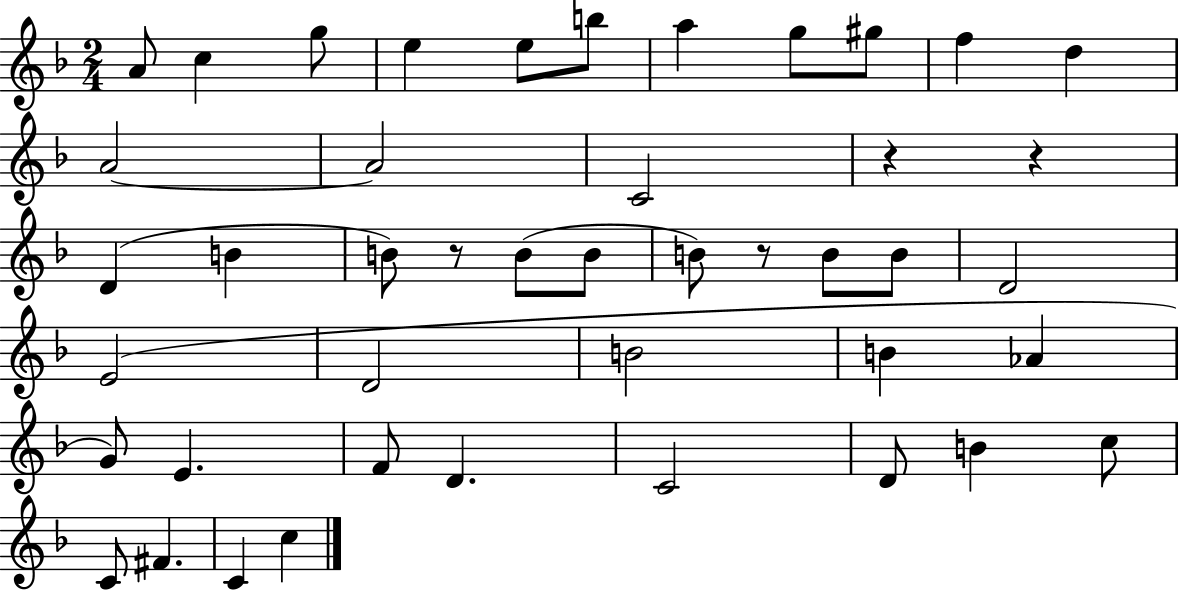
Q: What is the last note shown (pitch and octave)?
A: C5